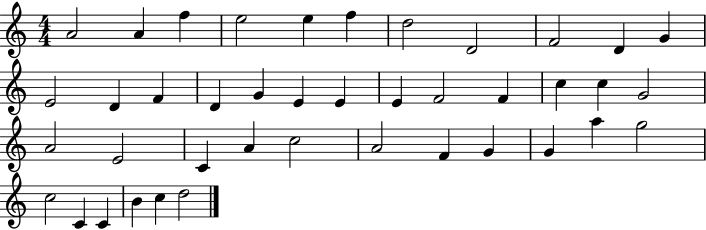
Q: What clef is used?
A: treble